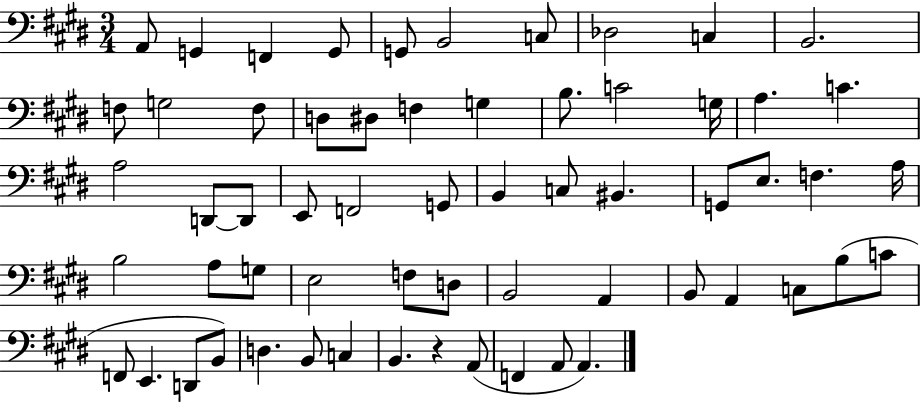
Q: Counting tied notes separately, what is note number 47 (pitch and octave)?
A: B3